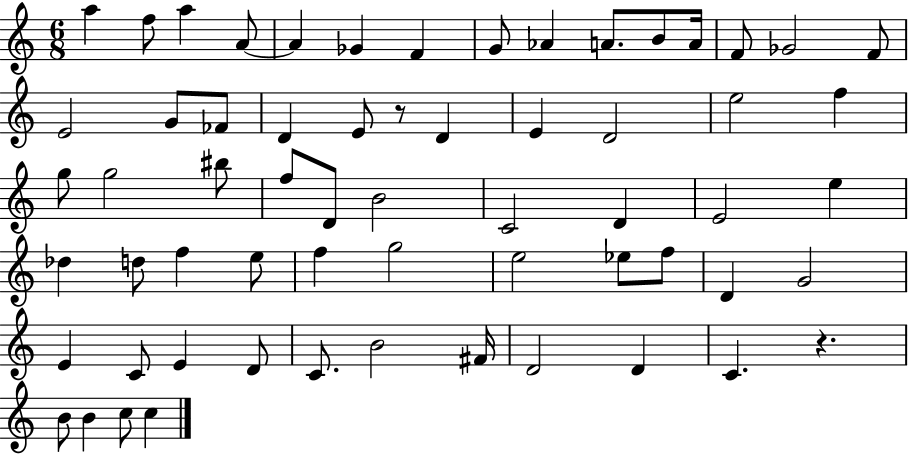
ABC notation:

X:1
T:
M:6/8
L:1/8
K:C
a2 f a2 A- | A2 _G2 F2 | G _A2 =A3/2 B =A/2 | F _G4 F |
E4 G _F | D2 E z D2 | E2 D4 | e4 f2 |
g g4 ^b | f D B4 | C4 D2 | E4 e2 |
_d2 =d f2 e | f2 g4 | e4 _e f | D2 G4 |
E2 C E2 D | C3/2 B4 ^F/2 | D4 D2 | C3 z3 |
B B2 c c2 |]